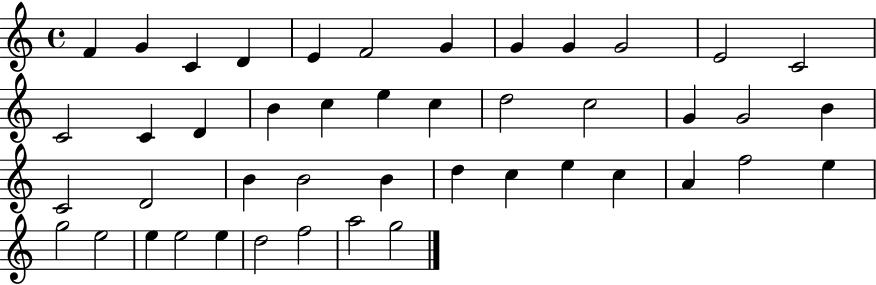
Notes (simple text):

F4/q G4/q C4/q D4/q E4/q F4/h G4/q G4/q G4/q G4/h E4/h C4/h C4/h C4/q D4/q B4/q C5/q E5/q C5/q D5/h C5/h G4/q G4/h B4/q C4/h D4/h B4/q B4/h B4/q D5/q C5/q E5/q C5/q A4/q F5/h E5/q G5/h E5/h E5/q E5/h E5/q D5/h F5/h A5/h G5/h